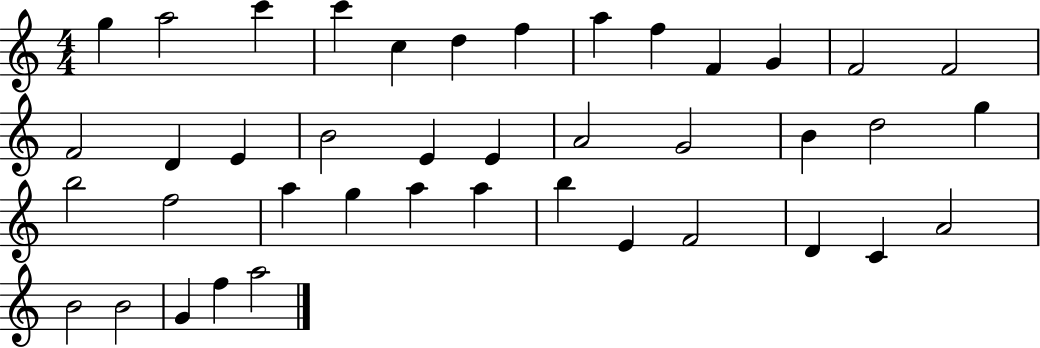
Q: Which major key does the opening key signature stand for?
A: C major